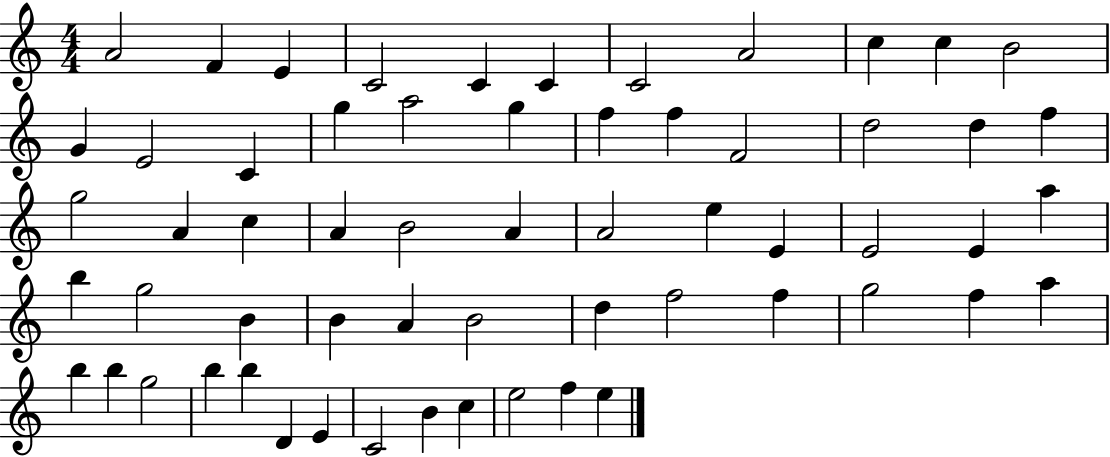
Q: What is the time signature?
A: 4/4